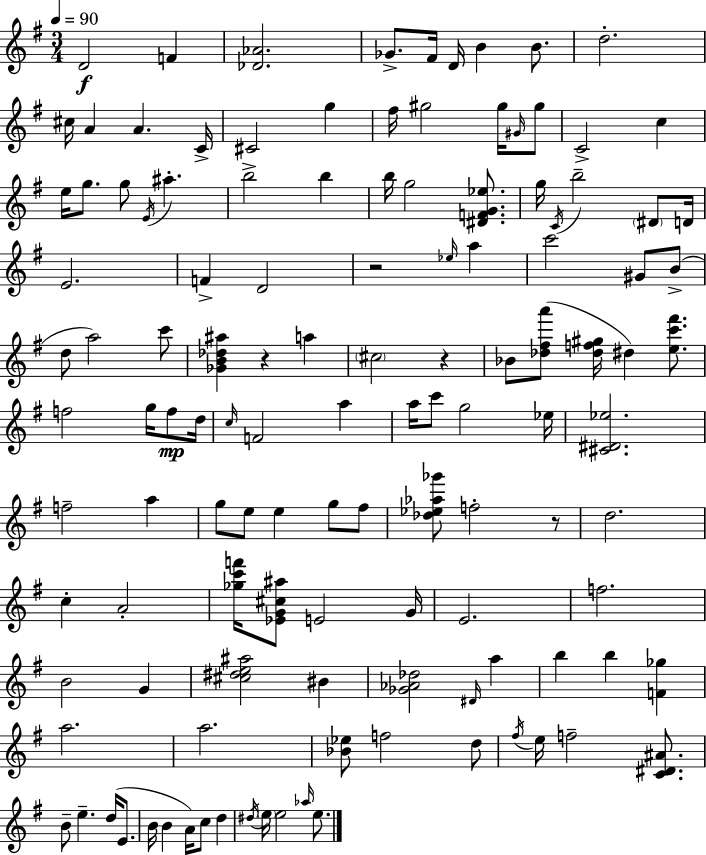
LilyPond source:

{
  \clef treble
  \numericTimeSignature
  \time 3/4
  \key e \minor
  \tempo 4 = 90
  d'2\f f'4 | <des' aes'>2. | ges'8.-> fis'16 d'16 b'4 b'8. | d''2.-. | \break cis''16 a'4 a'4. c'16-> | cis'2 g''4 | fis''16 gis''2 gis''16 \grace { gis'16 } gis''8 | c'2-> c''4 | \break e''16 g''8. g''8 \acciaccatura { e'16 } ais''4.-. | b''2-> b''4 | b''16 g''2 <dis' f' g' ees''>8. | g''16 \acciaccatura { c'16 } b''2-- \parenthesize dis'8 d'16 | \break e'2. | f'4-> d'2 | r2 \grace { ees''16 } a''4 | c'''2 gis'8 b'8->( | \break d''8 a''2) c'''8 | <ges' b' des'' ais''>4 r4 a''4 | \parenthesize cis''2 r4 | bes'8 <des'' fis'' a'''>8( <des'' f'' gis''>16 dis''4) <e'' c''' fis'''>8. | \break f''2 g''16 f''8\mp d''16 | \grace { c''16 } f'2 a''4 | a''16 c'''8 g''2 ees''16 | <cis' dis' ees''>2. | \break f''2-- a''4 | g''8 e''8 e''4 g''8 fis''8 | <des'' ees'' aes'' ges'''>8 f''2-. r8 | d''2. | \break c''4-. a'2-. | <ges'' c''' f'''>16 <ees' g' cis'' ais''>8 e'2 g'16 | e'2. | f''2. | \break b'2 g'4 | <cis'' dis'' e'' ais''>2 bis'4 | <ges' aes' des''>2 \grace { dis'16 } a''4 | b''4 b''4 <f' ges''>4 | \break a''2. | a''2. | <bes' ees''>8 f''2 d''8 | \acciaccatura { fis''16 } e''16 f''2-- <c' dis' ais'>8. | \break b'8-- e''4.-- d''16( e'8. | b'16 b'4 a'16) c''8 d''4 | \acciaccatura { dis''16 } \parenthesize e''16 e''2 \grace { aes''16 } e''8. | \bar "|."
}